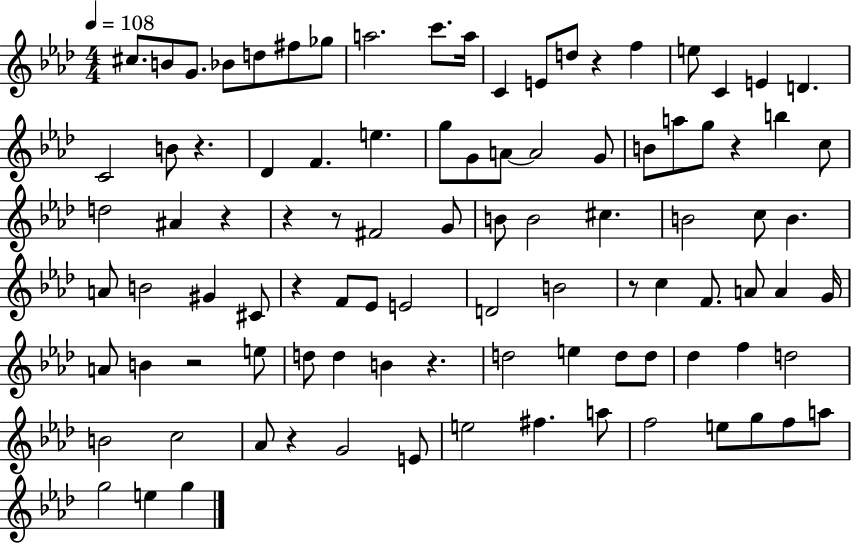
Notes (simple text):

C#5/e. B4/e G4/e. Bb4/e D5/e F#5/e Gb5/e A5/h. C6/e. A5/s C4/q E4/e D5/e R/q F5/q E5/e C4/q E4/q D4/q. C4/h B4/e R/q. Db4/q F4/q. E5/q. G5/e G4/e A4/e A4/h G4/e B4/e A5/e G5/e R/q B5/q C5/e D5/h A#4/q R/q R/q R/e F#4/h G4/e B4/e B4/h C#5/q. B4/h C5/e B4/q. A4/e B4/h G#4/q C#4/e R/q F4/e Eb4/e E4/h D4/h B4/h R/e C5/q F4/e. A4/e A4/q G4/s A4/e B4/q R/h E5/e D5/e D5/q B4/q R/q. D5/h E5/q D5/e D5/e Db5/q F5/q D5/h B4/h C5/h Ab4/e R/q G4/h E4/e E5/h F#5/q. A5/e F5/h E5/e G5/e F5/e A5/e G5/h E5/q G5/q